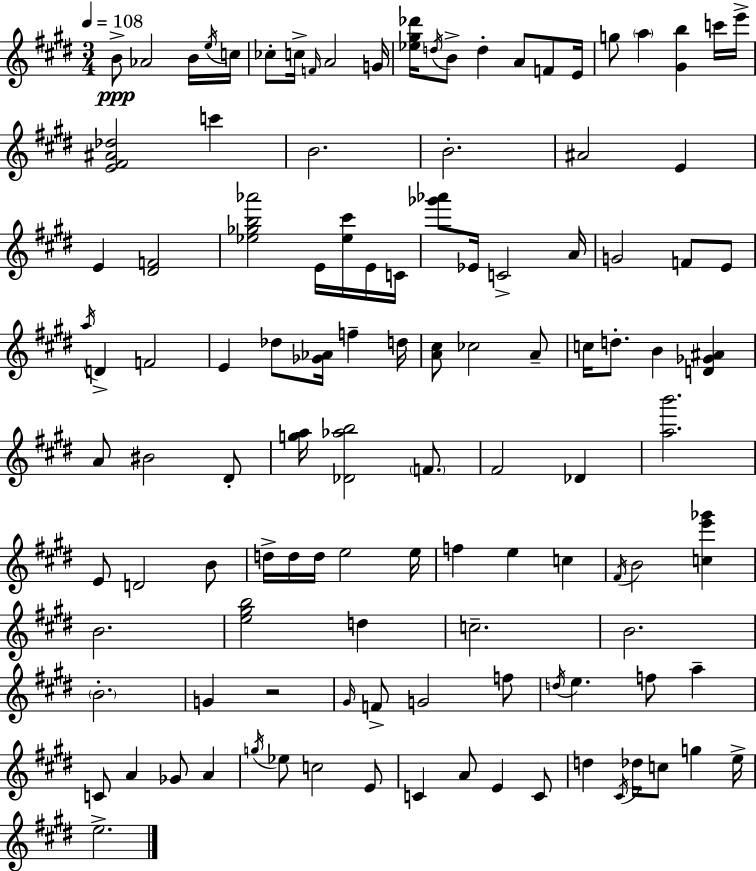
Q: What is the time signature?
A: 3/4